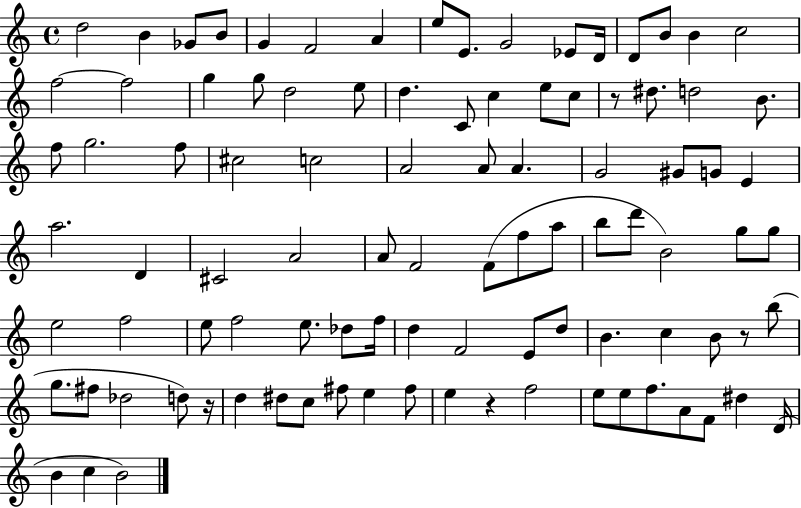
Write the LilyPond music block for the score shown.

{
  \clef treble
  \time 4/4
  \defaultTimeSignature
  \key c \major
  d''2 b'4 ges'8 b'8 | g'4 f'2 a'4 | e''8 e'8. g'2 ees'8 d'16 | d'8 b'8 b'4 c''2 | \break f''2~ f''2 | g''4 g''8 d''2 e''8 | d''4. c'8 c''4 e''8 c''8 | r8 dis''8. d''2 b'8. | \break f''8 g''2. f''8 | cis''2 c''2 | a'2 a'8 a'4. | g'2 gis'8 g'8 e'4 | \break a''2. d'4 | cis'2 a'2 | a'8 f'2 f'8( f''8 a''8 | b''8 d'''8 b'2) g''8 g''8 | \break e''2 f''2 | e''8 f''2 e''8. des''8 f''16 | d''4 f'2 e'8 d''8 | b'4. c''4 b'8 r8 b''8( | \break g''8. fis''8 des''2 d''8) r16 | d''4 dis''8 c''8 fis''8 e''4 fis''8 | e''4 r4 f''2 | e''8 e''8 f''8. a'8 f'8 dis''4 d'16( | \break b'4 c''4 b'2) | \bar "|."
}